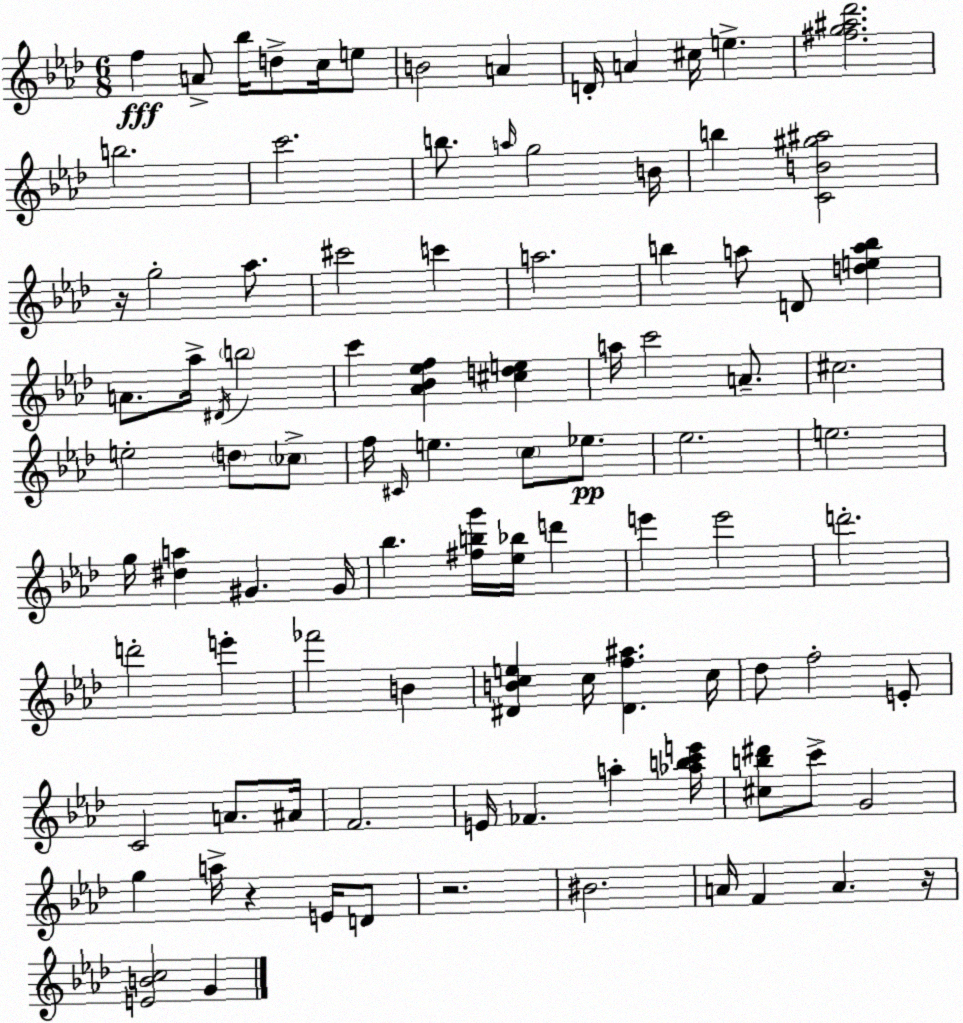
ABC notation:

X:1
T:
M:6/8
L:1/8
K:Fm
!fff!f2 !accent!=A b/2 !accent!=d c/2 =e | =B4 =A2 | .=D/2 =A2 ^c/2 !accent!=e3 | [^fg^ad']6 |
=b6 | c'6 | =b3/2 {=a/2} g4 =B/2 | =b2 [C=B^g^a]4 |
z/2 .g4 a3/2 | ^c'4 =c'2 | =a6 | =b2 =a =D [=d=e=a=b]2 |
=A3/2 !accent!_a/2 {/^D/2} =b4 | c'2 [ABef]2 [^c=d=e]2 | =a/2 c'4 !tenuto!=A3/2 | ^c6 |
.=e4 =d !accent!_c | f/2 {^C/2} =e3 =c !pp!_e3/2 | e6 | =e6 |
g/2 [^d=a]2 ^G3 ^G/2 | b3 [^f=bg']/2 [e_b]/2 =d'2 | =e'2 =e'4 | .=d'6 |
.=d'4 .=e'2 | _f'4 =B2 | [^D=Bc=e]2 c/2 [^Df^a]3 c/2 | d .f4 .=E |
C4 =A3/2 ^A/2 | F6 | =E/2 _F3 .=a2 [_a=bc'=e']/2 | [^c=b^d'] !accent!=c' G4 |
g2 !accent!=a/2 z2 =E/2 =D | z6 | ^B6 | =A/2 F2 =A3 z/2 |
[=E=Bc]4 G2 |]